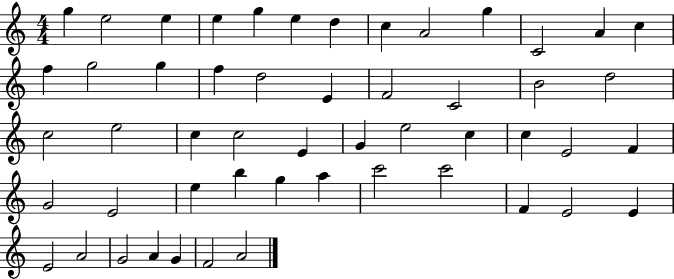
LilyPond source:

{
  \clef treble
  \numericTimeSignature
  \time 4/4
  \key c \major
  g''4 e''2 e''4 | e''4 g''4 e''4 d''4 | c''4 a'2 g''4 | c'2 a'4 c''4 | \break f''4 g''2 g''4 | f''4 d''2 e'4 | f'2 c'2 | b'2 d''2 | \break c''2 e''2 | c''4 c''2 e'4 | g'4 e''2 c''4 | c''4 e'2 f'4 | \break g'2 e'2 | e''4 b''4 g''4 a''4 | c'''2 c'''2 | f'4 e'2 e'4 | \break e'2 a'2 | g'2 a'4 g'4 | f'2 a'2 | \bar "|."
}